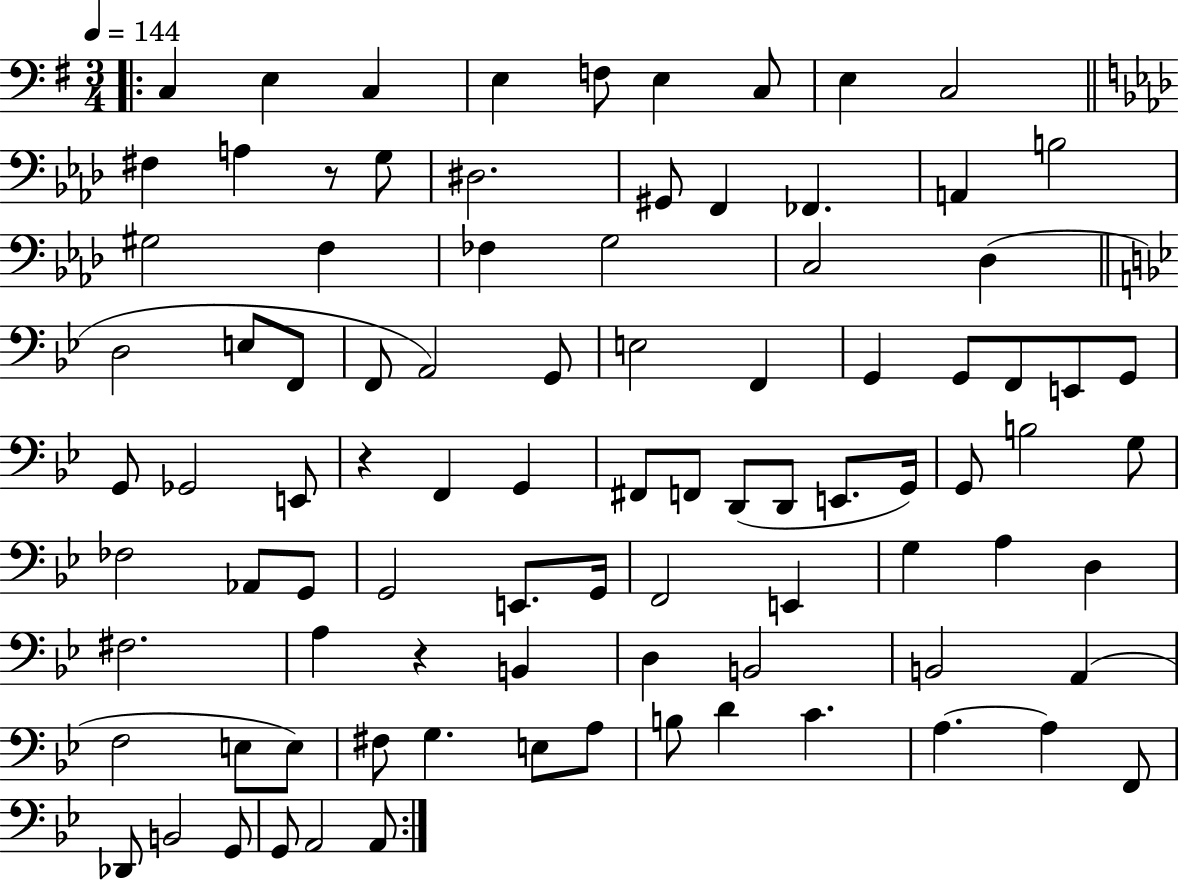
{
  \clef bass
  \numericTimeSignature
  \time 3/4
  \key g \major
  \tempo 4 = 144
  \repeat volta 2 { \bar ".|:" c4 e4 c4 | e4 f8 e4 c8 | e4 c2 | \bar "||" \break \key f \minor fis4 a4 r8 g8 | dis2. | gis,8 f,4 fes,4. | a,4 b2 | \break gis2 f4 | fes4 g2 | c2 des4( | \bar "||" \break \key g \minor d2 e8 f,8 | f,8 a,2) g,8 | e2 f,4 | g,4 g,8 f,8 e,8 g,8 | \break g,8 ges,2 e,8 | r4 f,4 g,4 | fis,8 f,8 d,8( d,8 e,8. g,16) | g,8 b2 g8 | \break fes2 aes,8 g,8 | g,2 e,8. g,16 | f,2 e,4 | g4 a4 d4 | \break fis2. | a4 r4 b,4 | d4 b,2 | b,2 a,4( | \break f2 e8 e8) | fis8 g4. e8 a8 | b8 d'4 c'4. | a4.~ a4 f,8 | \break des,8 b,2 g,8 | g,8 a,2 a,8 | }
}